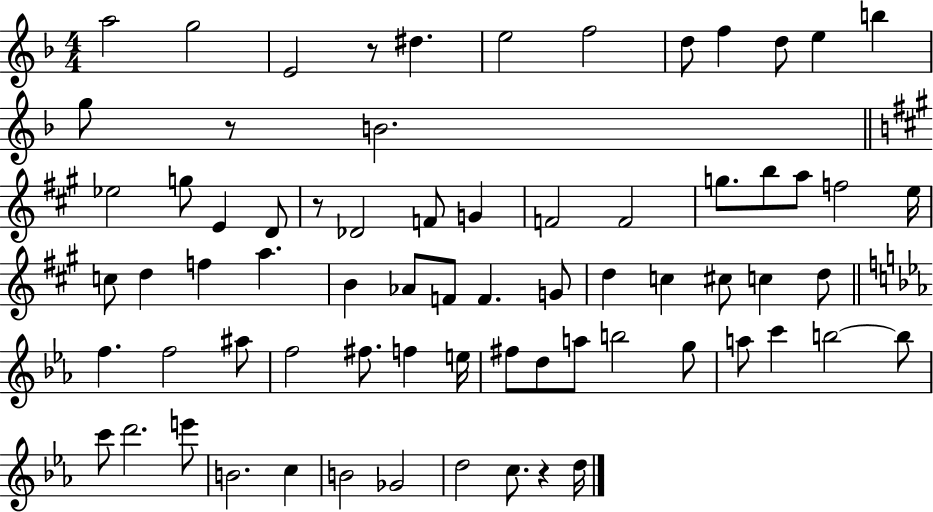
A5/h G5/h E4/h R/e D#5/q. E5/h F5/h D5/e F5/q D5/e E5/q B5/q G5/e R/e B4/h. Eb5/h G5/e E4/q D4/e R/e Db4/h F4/e G4/q F4/h F4/h G5/e. B5/e A5/e F5/h E5/s C5/e D5/q F5/q A5/q. B4/q Ab4/e F4/e F4/q. G4/e D5/q C5/q C#5/e C5/q D5/e F5/q. F5/h A#5/e F5/h F#5/e. F5/q E5/s F#5/e D5/e A5/e B5/h G5/e A5/e C6/q B5/h B5/e C6/e D6/h. E6/e B4/h. C5/q B4/h Gb4/h D5/h C5/e. R/q D5/s